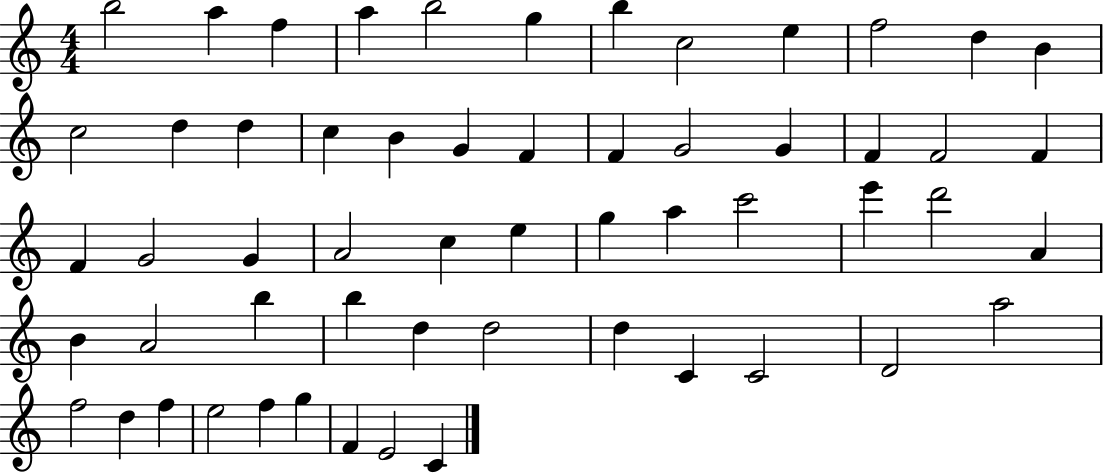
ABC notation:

X:1
T:
M:4/4
L:1/8
K:C
b4 a2 f2 | a2 b4 g2 | b2 c4 e2 | f4 d2 B2 |
c4 d2 d2 | c2 B2 G2 F2 | F2 G4 G2 | F2 F4 F2 |
F2 G4 G2 | A4 c2 e2 | g2 a2 c'4 | e'2 d'4 A2 |
B2 A4 b2 | b2 d2 d4 | d2 C2 C4 | D4 a4 |
f4 d2 f2 | e4 f2 g2 | F2 E4 C2 |]